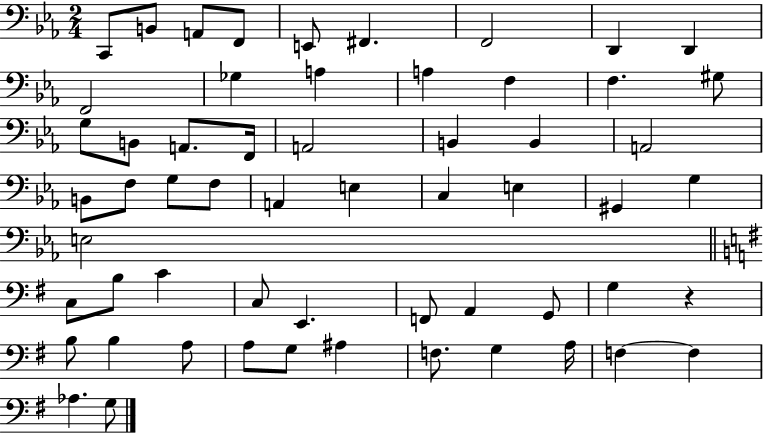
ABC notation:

X:1
T:
M:2/4
L:1/8
K:Eb clef=bass
C,, =B,, =A,, F,, | =E,, ^F,,3 | F,,4 | D,,2 D,,2 |
F,,4 | _G,2 =A,2 | =A,2 F,2 | F,3 ^G, |
G, =B,, =A,,3/2 F,,/2 | =A,,4 | =B,,2 =B,,2 | =A,,4 |
=B,, F, G, F, | =A,,2 =E,2 | C,2 =E,2 | ^G,,2 =G,2 |
=E,4 ||
K:G clef=bass
C, B, C2 | C, E,,3 | =F,, A,,2 G,, | G,2 z2 |
B, B,2 A, | A, G, ^A,2 | =F,3/2 G,2 A,/2 | =F,2- =F,2 |
_A,3 G, |]